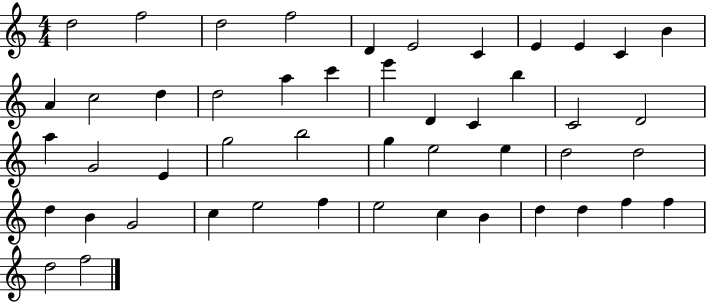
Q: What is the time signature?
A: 4/4